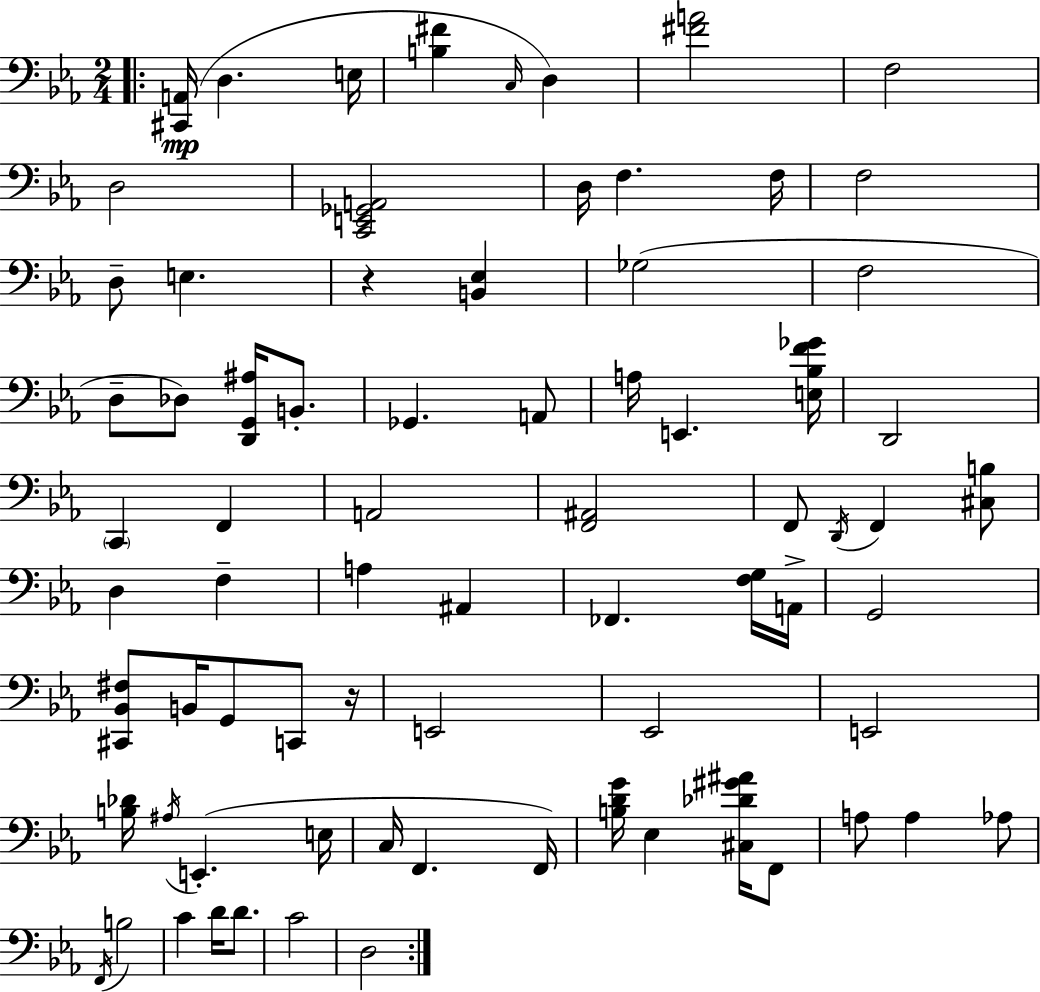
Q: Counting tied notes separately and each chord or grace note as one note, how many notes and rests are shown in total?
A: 75